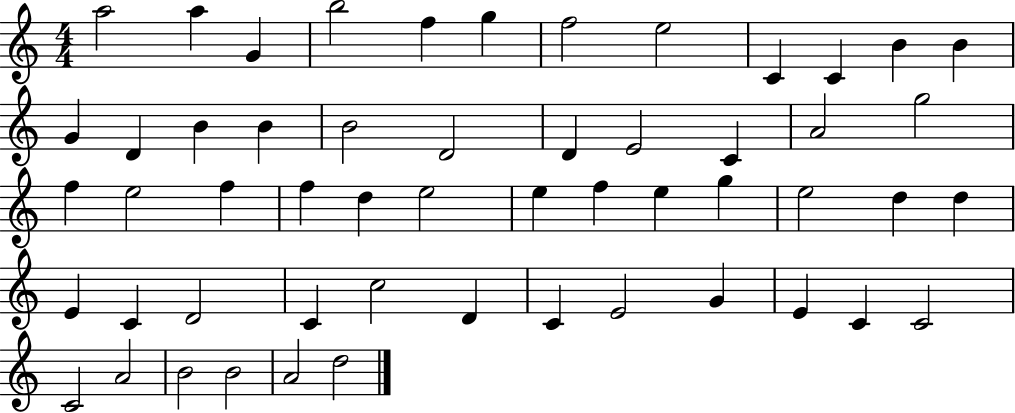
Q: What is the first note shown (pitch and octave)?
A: A5